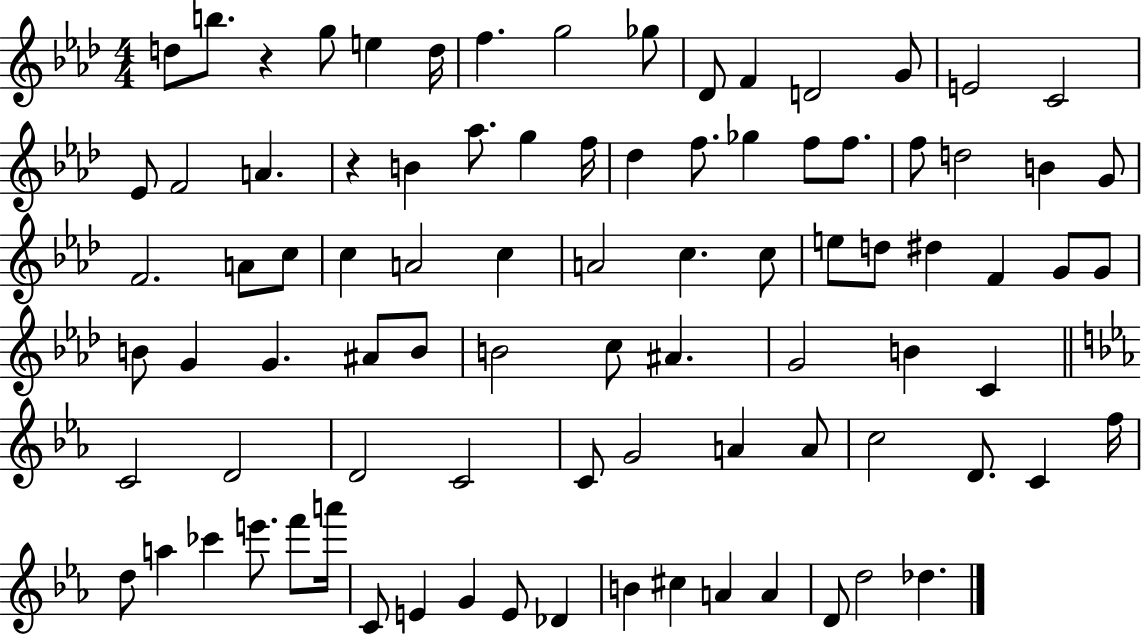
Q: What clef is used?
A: treble